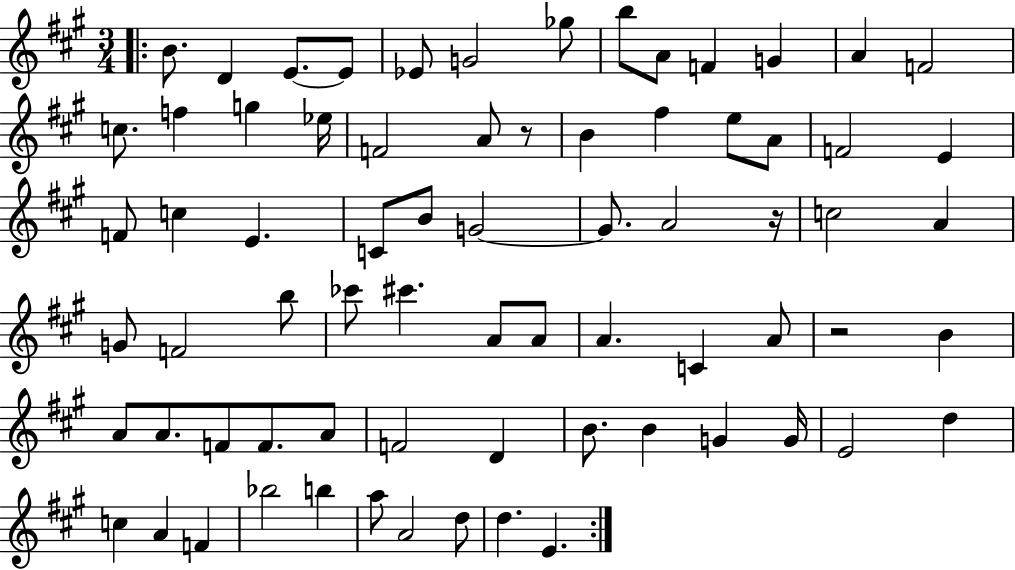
B4/e. D4/q E4/e. E4/e Eb4/e G4/h Gb5/e B5/e A4/e F4/q G4/q A4/q F4/h C5/e. F5/q G5/q Eb5/s F4/h A4/e R/e B4/q F#5/q E5/e A4/e F4/h E4/q F4/e C5/q E4/q. C4/e B4/e G4/h G4/e. A4/h R/s C5/h A4/q G4/e F4/h B5/e Cb6/e C#6/q. A4/e A4/e A4/q. C4/q A4/e R/h B4/q A4/e A4/e. F4/e F4/e. A4/e F4/h D4/q B4/e. B4/q G4/q G4/s E4/h D5/q C5/q A4/q F4/q Bb5/h B5/q A5/e A4/h D5/e D5/q. E4/q.